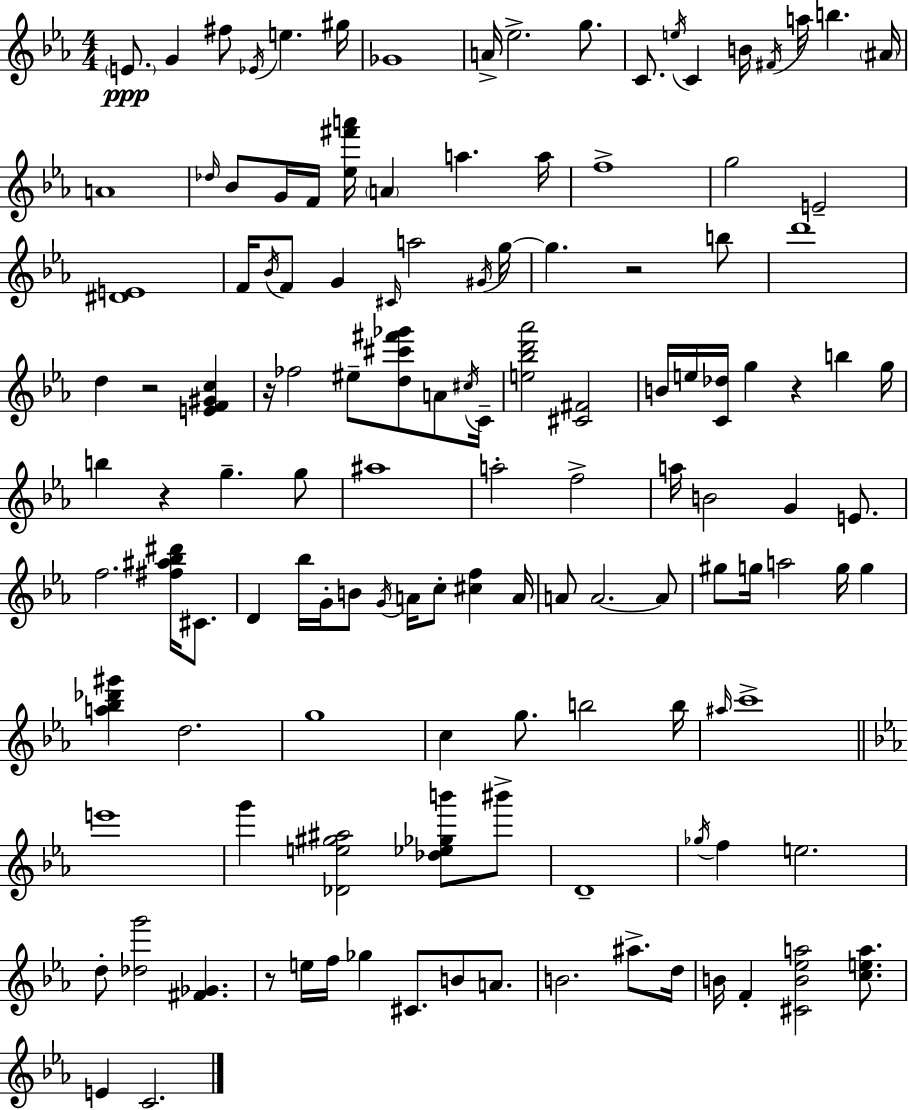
E4/e. G4/q F#5/e {Eb4/s} E5/q. G#5/s Gb4/w A4/s Eb5/h. G5/e. C4/e. {E5/s} C4/q B4/s {F#4/s} A5/s B5/q. A#4/s A4/w {Db5/s} Bb4/e G4/s F4/s [Eb5,F#6,A6]/s A4/q A5/q. A5/s F5/w G5/h E4/h [D#4,E4]/w F4/s {Bb4/s} F4/e G4/q {C#4/s} A5/h {G#4/s} G5/s G5/q. R/h B5/e D6/w D5/q R/h [E4,F4,G#4,C5]/q R/s Fb5/h E#5/e [D5,C#6,F#6,Gb6]/e A4/e {C#5/s} C4/s [E5,Bb5,D6,Ab6]/h [C#4,F#4]/h B4/s E5/s [C4,Db5]/s G5/q R/q B5/q G5/s B5/q R/q G5/q. G5/e A#5/w A5/h F5/h A5/s B4/h G4/q E4/e. F5/h. [F#5,A#5,Bb5,D#6]/s C#4/e. D4/q Bb5/s G4/s B4/e {G4/s} A4/s C5/e [C#5,F5]/q A4/s A4/e A4/h. A4/e G#5/e G5/s A5/h G5/s G5/q [A5,Bb5,Db6,G#6]/q D5/h. G5/w C5/q G5/e. B5/h B5/s {A#5/s} C6/w E6/w G6/q [Db4,E5,G#5,A#5]/h [Db5,Eb5,Gb5,B6]/e B#6/e D4/w {Gb5/s} F5/q E5/h. D5/e [Db5,G6]/h [F#4,Gb4]/q. R/e E5/s F5/s Gb5/q C#4/e. B4/e A4/e. B4/h. A#5/e. D5/s B4/s F4/q [C#4,B4,Eb5,A5]/h [C5,E5,A5]/e. E4/q C4/h.